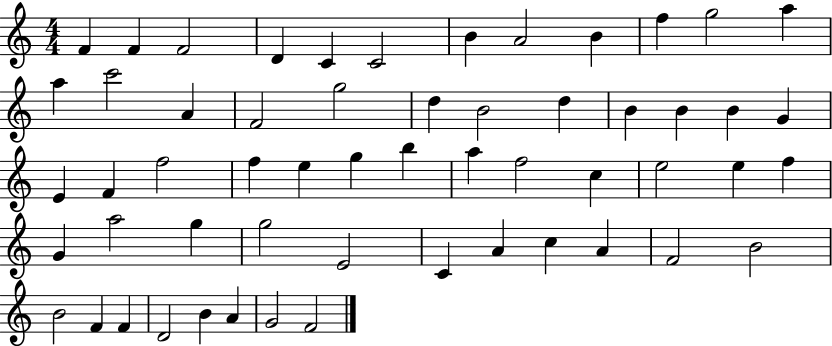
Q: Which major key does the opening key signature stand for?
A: C major